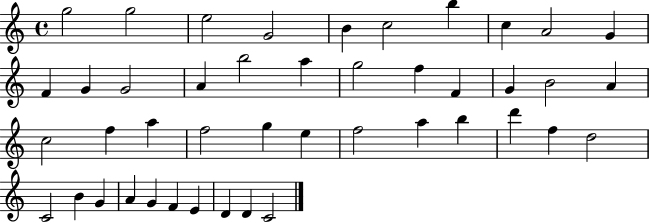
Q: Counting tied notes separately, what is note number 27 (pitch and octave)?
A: G5